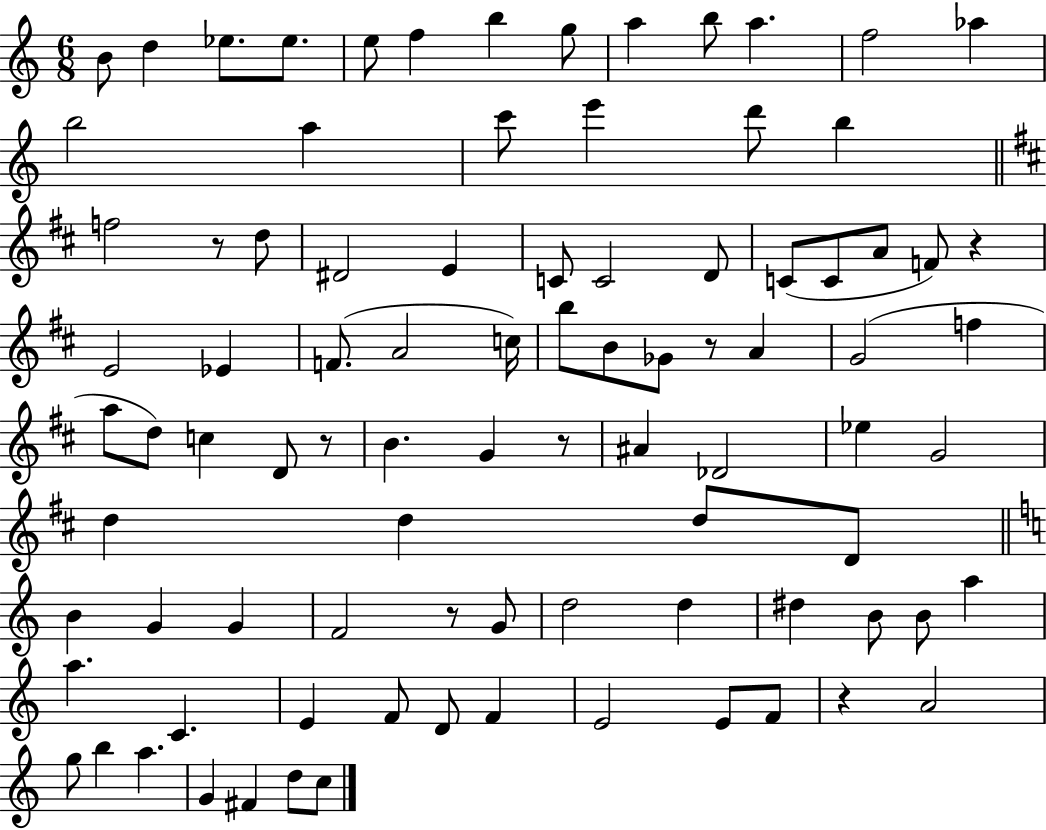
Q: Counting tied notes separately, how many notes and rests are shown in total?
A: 90